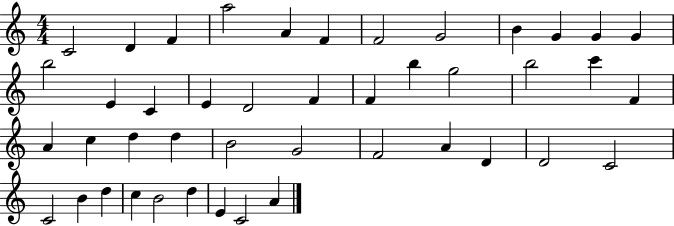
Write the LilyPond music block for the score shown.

{
  \clef treble
  \numericTimeSignature
  \time 4/4
  \key c \major
  c'2 d'4 f'4 | a''2 a'4 f'4 | f'2 g'2 | b'4 g'4 g'4 g'4 | \break b''2 e'4 c'4 | e'4 d'2 f'4 | f'4 b''4 g''2 | b''2 c'''4 f'4 | \break a'4 c''4 d''4 d''4 | b'2 g'2 | f'2 a'4 d'4 | d'2 c'2 | \break c'2 b'4 d''4 | c''4 b'2 d''4 | e'4 c'2 a'4 | \bar "|."
}